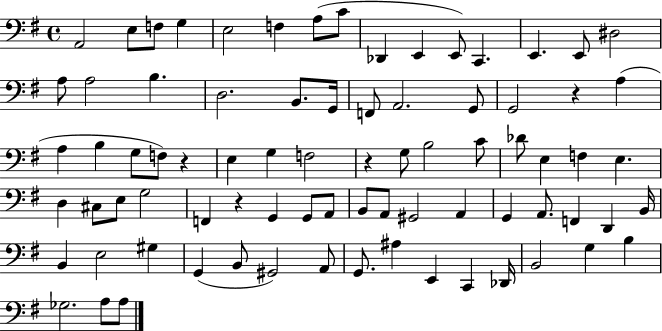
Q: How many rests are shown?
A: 4